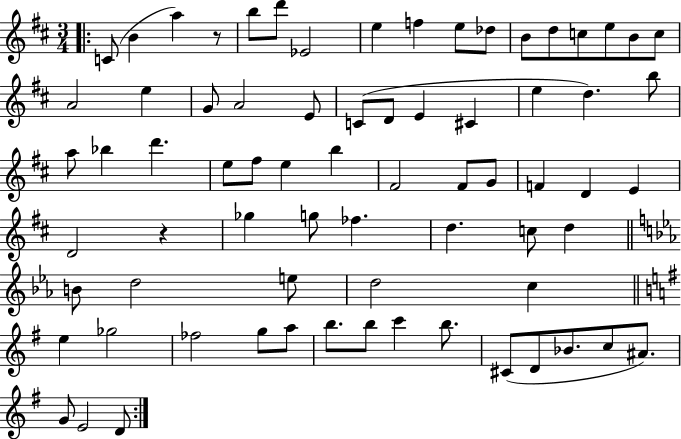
{
  \clef treble
  \numericTimeSignature
  \time 3/4
  \key d \major
  \repeat volta 2 { \bar ".|:" c'8( b'4 a''4) r8 | b''8 d'''8 ees'2 | e''4 f''4 e''8 des''8 | b'8 d''8 c''8 e''8 b'8 c''8 | \break a'2 e''4 | g'8 a'2 e'8 | c'8( d'8 e'4 cis'4 | e''4 d''4.) b''8 | \break a''8 bes''4 d'''4. | e''8 fis''8 e''4 b''4 | fis'2 fis'8 g'8 | f'4 d'4 e'4 | \break d'2 r4 | ges''4 g''8 fes''4. | d''4. c''8 d''4 | \bar "||" \break \key ees \major b'8 d''2 e''8 | d''2 c''4 | \bar "||" \break \key g \major e''4 ges''2 | fes''2 g''8 a''8 | b''8. b''8 c'''4 b''8. | cis'8( d'8 bes'8. c''8 ais'8.) | \break g'8 e'2 d'8 | }
}